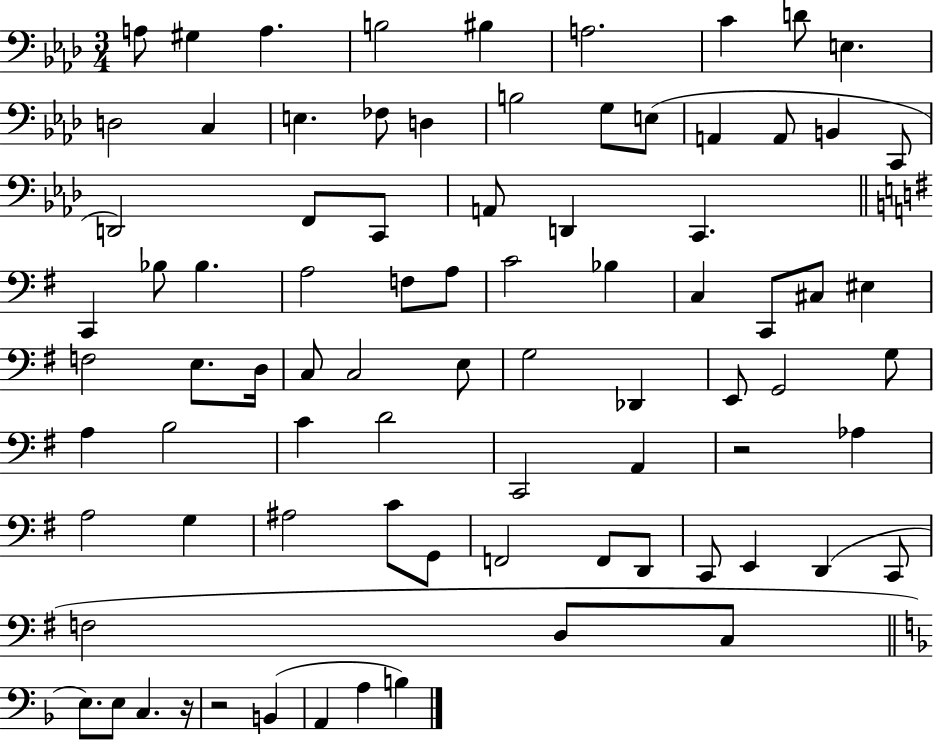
X:1
T:
M:3/4
L:1/8
K:Ab clef=bass
=A, ^G,2 =A,3 | =B,4 ^B,2 | =A,6 | C2 =D =E,3 |
=D,4 C,2 | =E,3 _F, =D,2 | =B,4 G, (=E, | =A,,2 =A,, =B,,2 C,, |
=D,,4) F,, C,, | =A,, =D,,2 C,,3 ||
K:G clef=bass
C,,2 _B, _B,3 | A,4 =F, A, | C4 _B,2 | C,2 C,, ^C, ^E,2 |
=F,4 E,3/2 D,/2 | C, C,4 E, | G,4 _D,,2 | E,, G,,4 G, |
A,2 B,4 | C2 D4 | C,,4 A,,2 | z4 _A,2 |
A,4 G,2 | ^A,4 C G,, | =F,,4 =F,, D,, | C,, E,,2 (D,,2 C,, |
=F,4 D, C, ||
K:Dm clef=bass
E,3/2) E, C,3 z/2 | z4 (=B,,2 | A,,2 A,2 =B,2) |]